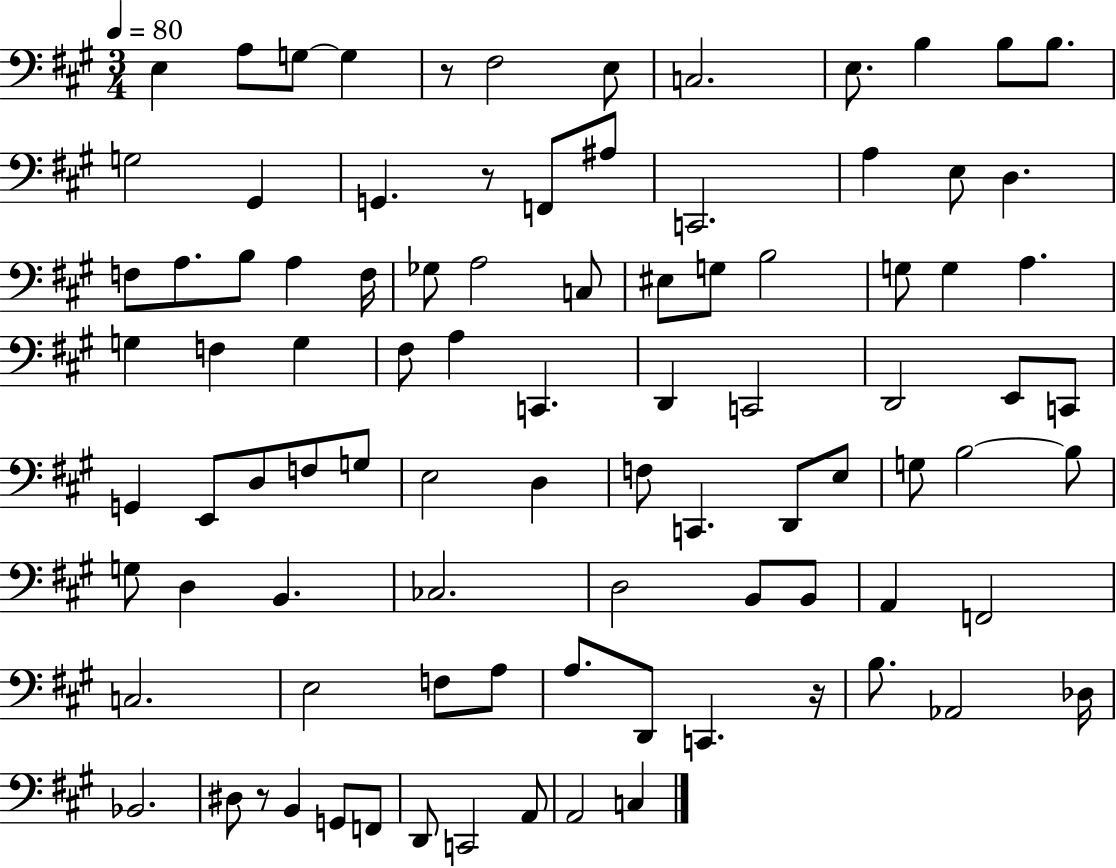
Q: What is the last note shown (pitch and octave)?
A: C3